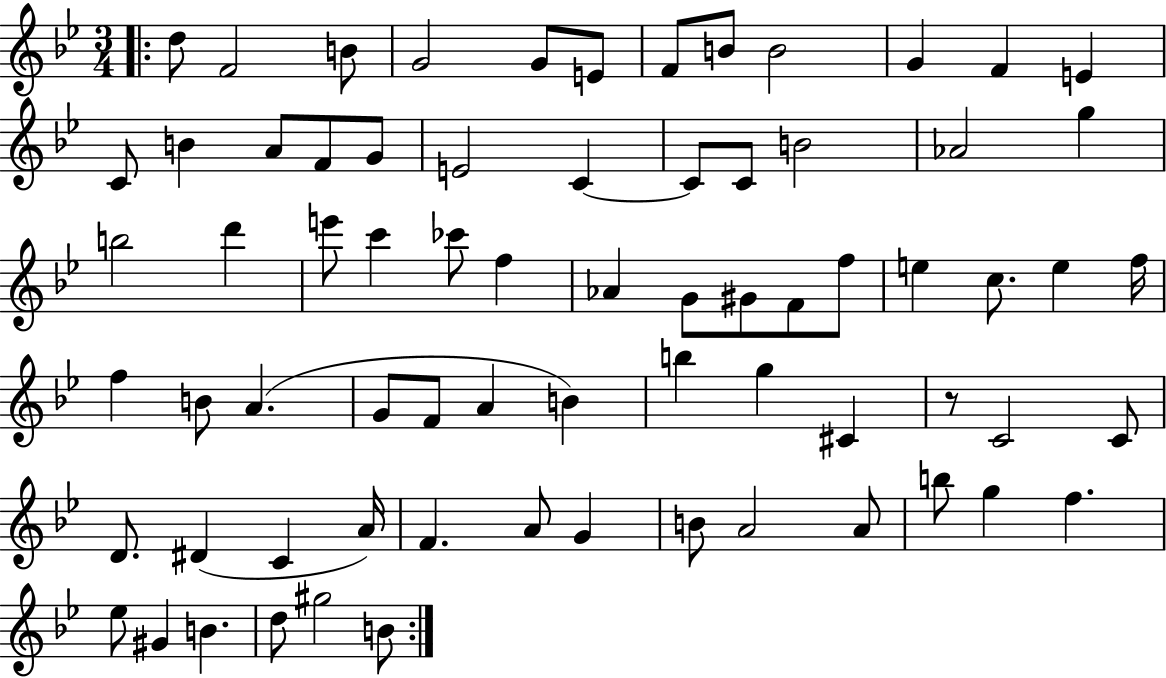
X:1
T:
M:3/4
L:1/8
K:Bb
|: d F4 =B | G4 G =E | F =B =B4 | G2 F2 =E2 |
C =B2 A F G | =E4 C2- | C C =B4 | _A4 g2 |
=b4 d'2 | =e' c'2 _c' f2 | _A2 G ^G F f | =e2 c3/2 =e2 f/2 |
f2 =B (A3 | G F A2 =B2) | =b2 g2 ^C2 | z C4 C |
D3/2 (^D2 C2 A/2) | F3 A G2 | =B A4 A | =b g2 f3 |
e ^G2 =B3 | d ^g4 =B :|